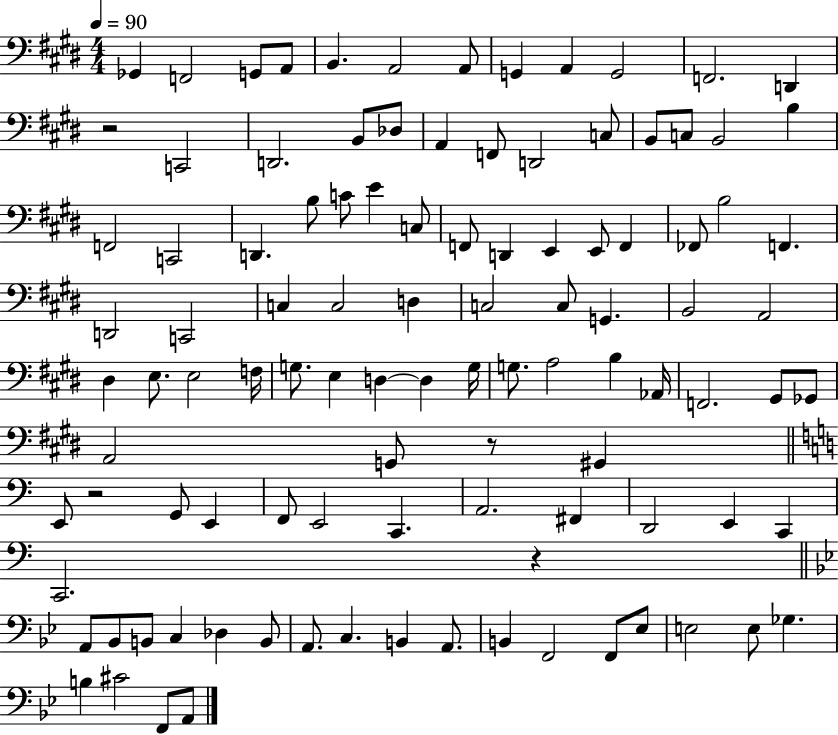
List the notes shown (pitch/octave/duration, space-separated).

Gb2/q F2/h G2/e A2/e B2/q. A2/h A2/e G2/q A2/q G2/h F2/h. D2/q R/h C2/h D2/h. B2/e Db3/e A2/q F2/e D2/h C3/e B2/e C3/e B2/h B3/q F2/h C2/h D2/q. B3/e C4/e E4/q C3/e F2/e D2/q E2/q E2/e F2/q Fb2/e B3/h F2/q. D2/h C2/h C3/q C3/h D3/q C3/h C3/e G2/q. B2/h A2/h D#3/q E3/e. E3/h F3/s G3/e. E3/q D3/q D3/q G3/s G3/e. A3/h B3/q Ab2/s F2/h. G#2/e Gb2/e A2/h G2/e R/e G#2/q E2/e R/h G2/e E2/q F2/e E2/h C2/q. A2/h. F#2/q D2/h E2/q C2/q C2/h. R/q A2/e Bb2/e B2/e C3/q Db3/q B2/e A2/e. C3/q. B2/q A2/e. B2/q F2/h F2/e Eb3/e E3/h E3/e Gb3/q. B3/q C#4/h F2/e A2/e